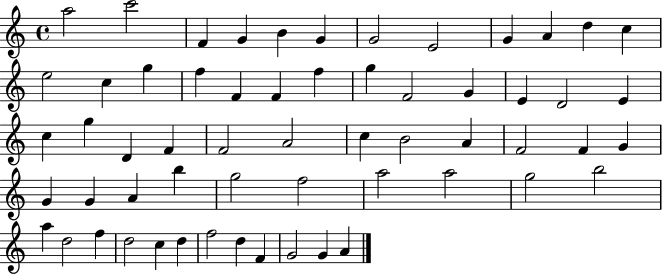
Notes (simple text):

A5/h C6/h F4/q G4/q B4/q G4/q G4/h E4/h G4/q A4/q D5/q C5/q E5/h C5/q G5/q F5/q F4/q F4/q F5/q G5/q F4/h G4/q E4/q D4/h E4/q C5/q G5/q D4/q F4/q F4/h A4/h C5/q B4/h A4/q F4/h F4/q G4/q G4/q G4/q A4/q B5/q G5/h F5/h A5/h A5/h G5/h B5/h A5/q D5/h F5/q D5/h C5/q D5/q F5/h D5/q F4/q G4/h G4/q A4/q